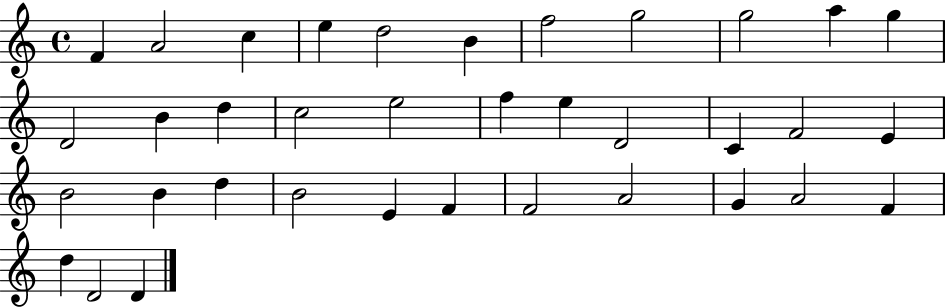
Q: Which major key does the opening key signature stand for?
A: C major